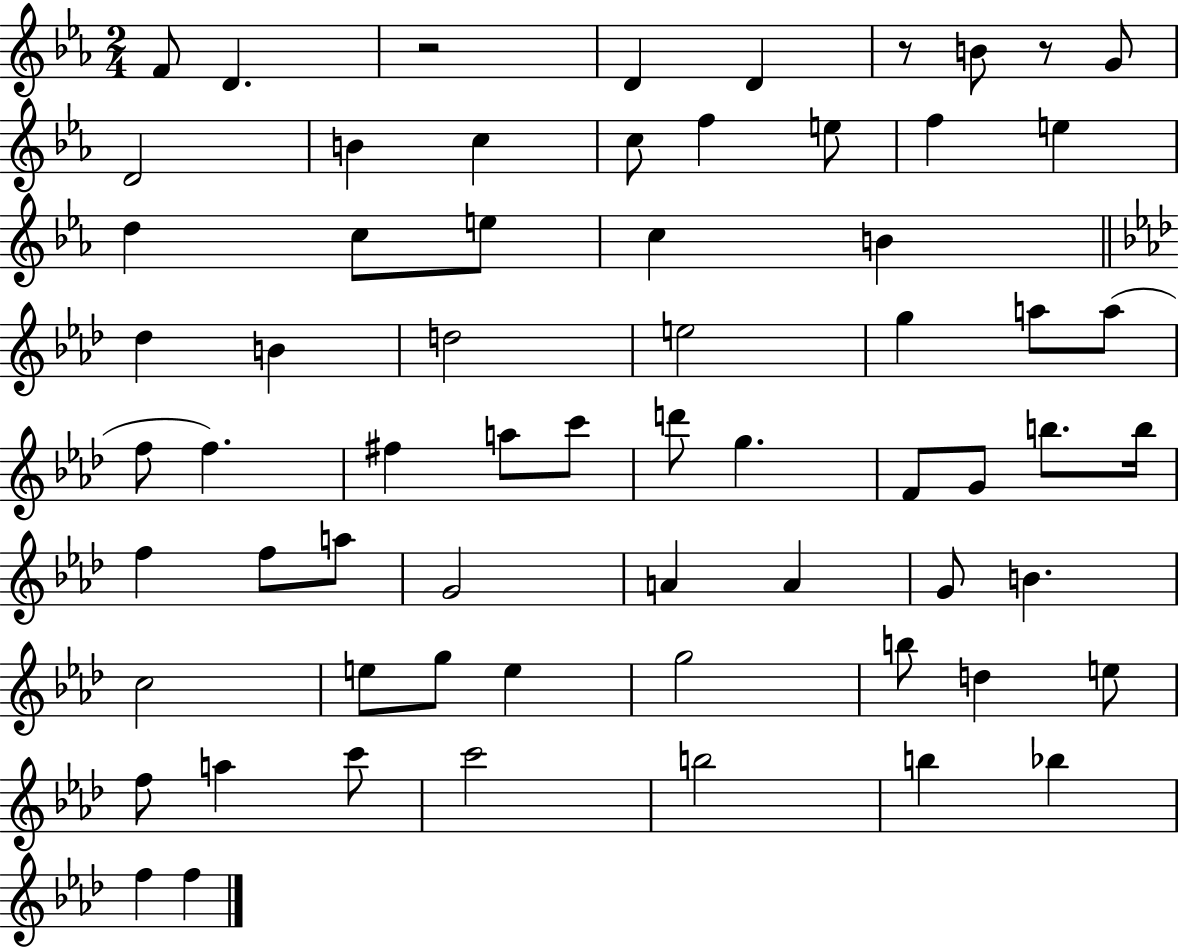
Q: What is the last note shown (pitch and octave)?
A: F5